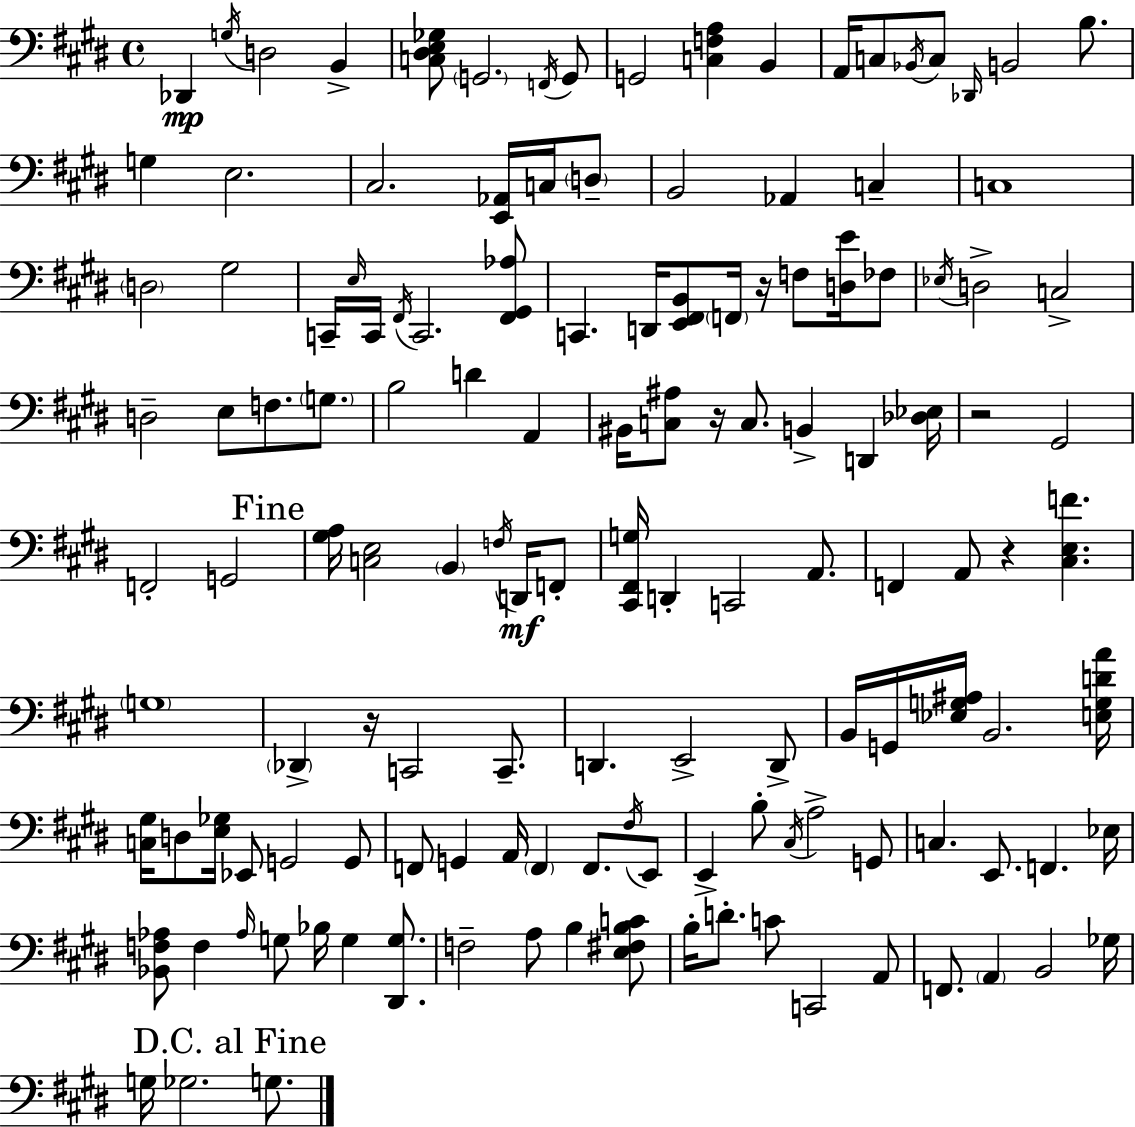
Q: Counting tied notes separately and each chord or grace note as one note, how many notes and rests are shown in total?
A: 137